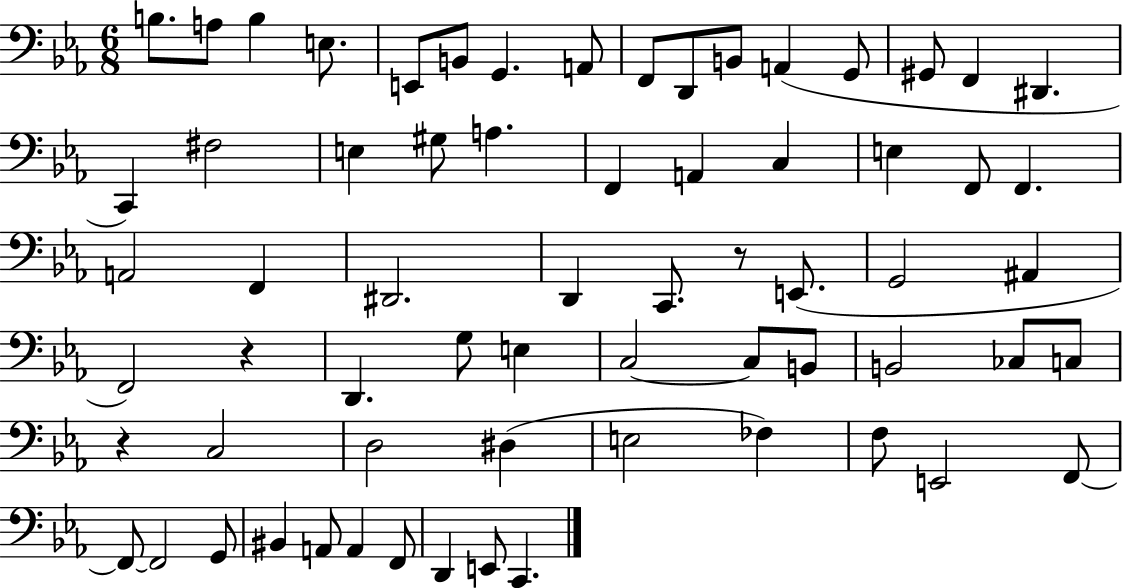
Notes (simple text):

B3/e. A3/e B3/q E3/e. E2/e B2/e G2/q. A2/e F2/e D2/e B2/e A2/q G2/e G#2/e F2/q D#2/q. C2/q F#3/h E3/q G#3/e A3/q. F2/q A2/q C3/q E3/q F2/e F2/q. A2/h F2/q D#2/h. D2/q C2/e. R/e E2/e. G2/h A#2/q F2/h R/q D2/q. G3/e E3/q C3/h C3/e B2/e B2/h Cb3/e C3/e R/q C3/h D3/h D#3/q E3/h Fb3/q F3/e E2/h F2/e F2/e F2/h G2/e B#2/q A2/e A2/q F2/e D2/q E2/e C2/q.